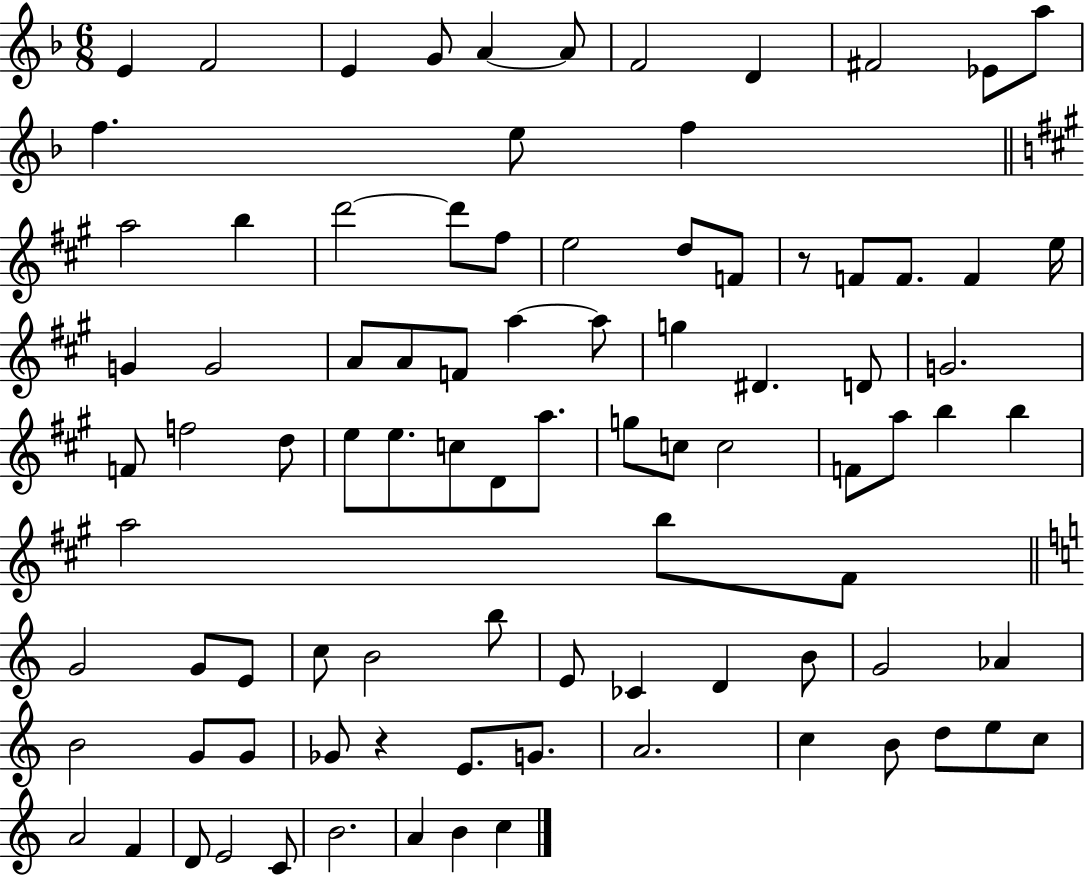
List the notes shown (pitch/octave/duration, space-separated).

E4/q F4/h E4/q G4/e A4/q A4/e F4/h D4/q F#4/h Eb4/e A5/e F5/q. E5/e F5/q A5/h B5/q D6/h D6/e F#5/e E5/h D5/e F4/e R/e F4/e F4/e. F4/q E5/s G4/q G4/h A4/e A4/e F4/e A5/q A5/e G5/q D#4/q. D4/e G4/h. F4/e F5/h D5/e E5/e E5/e. C5/e D4/e A5/e. G5/e C5/e C5/h F4/e A5/e B5/q B5/q A5/h B5/e F#4/e G4/h G4/e E4/e C5/e B4/h B5/e E4/e Cb4/q D4/q B4/e G4/h Ab4/q B4/h G4/e G4/e Gb4/e R/q E4/e. G4/e. A4/h. C5/q B4/e D5/e E5/e C5/e A4/h F4/q D4/e E4/h C4/e B4/h. A4/q B4/q C5/q